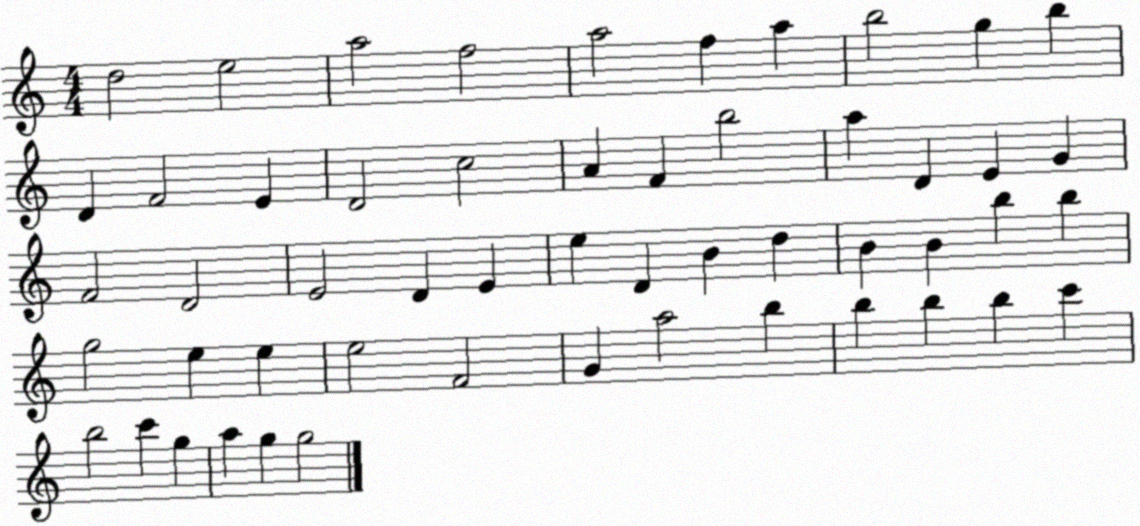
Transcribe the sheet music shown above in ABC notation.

X:1
T:
M:4/4
L:1/8
K:C
d4 e4 | a4 f4 | a4 f2 a2 | b4 g2 b2 |
D2 F4 E2 | D4 c4 | A2 F2 b4 | a2 D2 E2 G2 |
F4 D4 | E4 D2 E2 | e2 D2 B2 d2 | B2 B2 b2 b2 |
g4 e2 e2 | e4 F4 | G2 a4 b2 | b2 b2 b2 c'2 |
b4 c'2 g2 | a2 g2 g4 |]